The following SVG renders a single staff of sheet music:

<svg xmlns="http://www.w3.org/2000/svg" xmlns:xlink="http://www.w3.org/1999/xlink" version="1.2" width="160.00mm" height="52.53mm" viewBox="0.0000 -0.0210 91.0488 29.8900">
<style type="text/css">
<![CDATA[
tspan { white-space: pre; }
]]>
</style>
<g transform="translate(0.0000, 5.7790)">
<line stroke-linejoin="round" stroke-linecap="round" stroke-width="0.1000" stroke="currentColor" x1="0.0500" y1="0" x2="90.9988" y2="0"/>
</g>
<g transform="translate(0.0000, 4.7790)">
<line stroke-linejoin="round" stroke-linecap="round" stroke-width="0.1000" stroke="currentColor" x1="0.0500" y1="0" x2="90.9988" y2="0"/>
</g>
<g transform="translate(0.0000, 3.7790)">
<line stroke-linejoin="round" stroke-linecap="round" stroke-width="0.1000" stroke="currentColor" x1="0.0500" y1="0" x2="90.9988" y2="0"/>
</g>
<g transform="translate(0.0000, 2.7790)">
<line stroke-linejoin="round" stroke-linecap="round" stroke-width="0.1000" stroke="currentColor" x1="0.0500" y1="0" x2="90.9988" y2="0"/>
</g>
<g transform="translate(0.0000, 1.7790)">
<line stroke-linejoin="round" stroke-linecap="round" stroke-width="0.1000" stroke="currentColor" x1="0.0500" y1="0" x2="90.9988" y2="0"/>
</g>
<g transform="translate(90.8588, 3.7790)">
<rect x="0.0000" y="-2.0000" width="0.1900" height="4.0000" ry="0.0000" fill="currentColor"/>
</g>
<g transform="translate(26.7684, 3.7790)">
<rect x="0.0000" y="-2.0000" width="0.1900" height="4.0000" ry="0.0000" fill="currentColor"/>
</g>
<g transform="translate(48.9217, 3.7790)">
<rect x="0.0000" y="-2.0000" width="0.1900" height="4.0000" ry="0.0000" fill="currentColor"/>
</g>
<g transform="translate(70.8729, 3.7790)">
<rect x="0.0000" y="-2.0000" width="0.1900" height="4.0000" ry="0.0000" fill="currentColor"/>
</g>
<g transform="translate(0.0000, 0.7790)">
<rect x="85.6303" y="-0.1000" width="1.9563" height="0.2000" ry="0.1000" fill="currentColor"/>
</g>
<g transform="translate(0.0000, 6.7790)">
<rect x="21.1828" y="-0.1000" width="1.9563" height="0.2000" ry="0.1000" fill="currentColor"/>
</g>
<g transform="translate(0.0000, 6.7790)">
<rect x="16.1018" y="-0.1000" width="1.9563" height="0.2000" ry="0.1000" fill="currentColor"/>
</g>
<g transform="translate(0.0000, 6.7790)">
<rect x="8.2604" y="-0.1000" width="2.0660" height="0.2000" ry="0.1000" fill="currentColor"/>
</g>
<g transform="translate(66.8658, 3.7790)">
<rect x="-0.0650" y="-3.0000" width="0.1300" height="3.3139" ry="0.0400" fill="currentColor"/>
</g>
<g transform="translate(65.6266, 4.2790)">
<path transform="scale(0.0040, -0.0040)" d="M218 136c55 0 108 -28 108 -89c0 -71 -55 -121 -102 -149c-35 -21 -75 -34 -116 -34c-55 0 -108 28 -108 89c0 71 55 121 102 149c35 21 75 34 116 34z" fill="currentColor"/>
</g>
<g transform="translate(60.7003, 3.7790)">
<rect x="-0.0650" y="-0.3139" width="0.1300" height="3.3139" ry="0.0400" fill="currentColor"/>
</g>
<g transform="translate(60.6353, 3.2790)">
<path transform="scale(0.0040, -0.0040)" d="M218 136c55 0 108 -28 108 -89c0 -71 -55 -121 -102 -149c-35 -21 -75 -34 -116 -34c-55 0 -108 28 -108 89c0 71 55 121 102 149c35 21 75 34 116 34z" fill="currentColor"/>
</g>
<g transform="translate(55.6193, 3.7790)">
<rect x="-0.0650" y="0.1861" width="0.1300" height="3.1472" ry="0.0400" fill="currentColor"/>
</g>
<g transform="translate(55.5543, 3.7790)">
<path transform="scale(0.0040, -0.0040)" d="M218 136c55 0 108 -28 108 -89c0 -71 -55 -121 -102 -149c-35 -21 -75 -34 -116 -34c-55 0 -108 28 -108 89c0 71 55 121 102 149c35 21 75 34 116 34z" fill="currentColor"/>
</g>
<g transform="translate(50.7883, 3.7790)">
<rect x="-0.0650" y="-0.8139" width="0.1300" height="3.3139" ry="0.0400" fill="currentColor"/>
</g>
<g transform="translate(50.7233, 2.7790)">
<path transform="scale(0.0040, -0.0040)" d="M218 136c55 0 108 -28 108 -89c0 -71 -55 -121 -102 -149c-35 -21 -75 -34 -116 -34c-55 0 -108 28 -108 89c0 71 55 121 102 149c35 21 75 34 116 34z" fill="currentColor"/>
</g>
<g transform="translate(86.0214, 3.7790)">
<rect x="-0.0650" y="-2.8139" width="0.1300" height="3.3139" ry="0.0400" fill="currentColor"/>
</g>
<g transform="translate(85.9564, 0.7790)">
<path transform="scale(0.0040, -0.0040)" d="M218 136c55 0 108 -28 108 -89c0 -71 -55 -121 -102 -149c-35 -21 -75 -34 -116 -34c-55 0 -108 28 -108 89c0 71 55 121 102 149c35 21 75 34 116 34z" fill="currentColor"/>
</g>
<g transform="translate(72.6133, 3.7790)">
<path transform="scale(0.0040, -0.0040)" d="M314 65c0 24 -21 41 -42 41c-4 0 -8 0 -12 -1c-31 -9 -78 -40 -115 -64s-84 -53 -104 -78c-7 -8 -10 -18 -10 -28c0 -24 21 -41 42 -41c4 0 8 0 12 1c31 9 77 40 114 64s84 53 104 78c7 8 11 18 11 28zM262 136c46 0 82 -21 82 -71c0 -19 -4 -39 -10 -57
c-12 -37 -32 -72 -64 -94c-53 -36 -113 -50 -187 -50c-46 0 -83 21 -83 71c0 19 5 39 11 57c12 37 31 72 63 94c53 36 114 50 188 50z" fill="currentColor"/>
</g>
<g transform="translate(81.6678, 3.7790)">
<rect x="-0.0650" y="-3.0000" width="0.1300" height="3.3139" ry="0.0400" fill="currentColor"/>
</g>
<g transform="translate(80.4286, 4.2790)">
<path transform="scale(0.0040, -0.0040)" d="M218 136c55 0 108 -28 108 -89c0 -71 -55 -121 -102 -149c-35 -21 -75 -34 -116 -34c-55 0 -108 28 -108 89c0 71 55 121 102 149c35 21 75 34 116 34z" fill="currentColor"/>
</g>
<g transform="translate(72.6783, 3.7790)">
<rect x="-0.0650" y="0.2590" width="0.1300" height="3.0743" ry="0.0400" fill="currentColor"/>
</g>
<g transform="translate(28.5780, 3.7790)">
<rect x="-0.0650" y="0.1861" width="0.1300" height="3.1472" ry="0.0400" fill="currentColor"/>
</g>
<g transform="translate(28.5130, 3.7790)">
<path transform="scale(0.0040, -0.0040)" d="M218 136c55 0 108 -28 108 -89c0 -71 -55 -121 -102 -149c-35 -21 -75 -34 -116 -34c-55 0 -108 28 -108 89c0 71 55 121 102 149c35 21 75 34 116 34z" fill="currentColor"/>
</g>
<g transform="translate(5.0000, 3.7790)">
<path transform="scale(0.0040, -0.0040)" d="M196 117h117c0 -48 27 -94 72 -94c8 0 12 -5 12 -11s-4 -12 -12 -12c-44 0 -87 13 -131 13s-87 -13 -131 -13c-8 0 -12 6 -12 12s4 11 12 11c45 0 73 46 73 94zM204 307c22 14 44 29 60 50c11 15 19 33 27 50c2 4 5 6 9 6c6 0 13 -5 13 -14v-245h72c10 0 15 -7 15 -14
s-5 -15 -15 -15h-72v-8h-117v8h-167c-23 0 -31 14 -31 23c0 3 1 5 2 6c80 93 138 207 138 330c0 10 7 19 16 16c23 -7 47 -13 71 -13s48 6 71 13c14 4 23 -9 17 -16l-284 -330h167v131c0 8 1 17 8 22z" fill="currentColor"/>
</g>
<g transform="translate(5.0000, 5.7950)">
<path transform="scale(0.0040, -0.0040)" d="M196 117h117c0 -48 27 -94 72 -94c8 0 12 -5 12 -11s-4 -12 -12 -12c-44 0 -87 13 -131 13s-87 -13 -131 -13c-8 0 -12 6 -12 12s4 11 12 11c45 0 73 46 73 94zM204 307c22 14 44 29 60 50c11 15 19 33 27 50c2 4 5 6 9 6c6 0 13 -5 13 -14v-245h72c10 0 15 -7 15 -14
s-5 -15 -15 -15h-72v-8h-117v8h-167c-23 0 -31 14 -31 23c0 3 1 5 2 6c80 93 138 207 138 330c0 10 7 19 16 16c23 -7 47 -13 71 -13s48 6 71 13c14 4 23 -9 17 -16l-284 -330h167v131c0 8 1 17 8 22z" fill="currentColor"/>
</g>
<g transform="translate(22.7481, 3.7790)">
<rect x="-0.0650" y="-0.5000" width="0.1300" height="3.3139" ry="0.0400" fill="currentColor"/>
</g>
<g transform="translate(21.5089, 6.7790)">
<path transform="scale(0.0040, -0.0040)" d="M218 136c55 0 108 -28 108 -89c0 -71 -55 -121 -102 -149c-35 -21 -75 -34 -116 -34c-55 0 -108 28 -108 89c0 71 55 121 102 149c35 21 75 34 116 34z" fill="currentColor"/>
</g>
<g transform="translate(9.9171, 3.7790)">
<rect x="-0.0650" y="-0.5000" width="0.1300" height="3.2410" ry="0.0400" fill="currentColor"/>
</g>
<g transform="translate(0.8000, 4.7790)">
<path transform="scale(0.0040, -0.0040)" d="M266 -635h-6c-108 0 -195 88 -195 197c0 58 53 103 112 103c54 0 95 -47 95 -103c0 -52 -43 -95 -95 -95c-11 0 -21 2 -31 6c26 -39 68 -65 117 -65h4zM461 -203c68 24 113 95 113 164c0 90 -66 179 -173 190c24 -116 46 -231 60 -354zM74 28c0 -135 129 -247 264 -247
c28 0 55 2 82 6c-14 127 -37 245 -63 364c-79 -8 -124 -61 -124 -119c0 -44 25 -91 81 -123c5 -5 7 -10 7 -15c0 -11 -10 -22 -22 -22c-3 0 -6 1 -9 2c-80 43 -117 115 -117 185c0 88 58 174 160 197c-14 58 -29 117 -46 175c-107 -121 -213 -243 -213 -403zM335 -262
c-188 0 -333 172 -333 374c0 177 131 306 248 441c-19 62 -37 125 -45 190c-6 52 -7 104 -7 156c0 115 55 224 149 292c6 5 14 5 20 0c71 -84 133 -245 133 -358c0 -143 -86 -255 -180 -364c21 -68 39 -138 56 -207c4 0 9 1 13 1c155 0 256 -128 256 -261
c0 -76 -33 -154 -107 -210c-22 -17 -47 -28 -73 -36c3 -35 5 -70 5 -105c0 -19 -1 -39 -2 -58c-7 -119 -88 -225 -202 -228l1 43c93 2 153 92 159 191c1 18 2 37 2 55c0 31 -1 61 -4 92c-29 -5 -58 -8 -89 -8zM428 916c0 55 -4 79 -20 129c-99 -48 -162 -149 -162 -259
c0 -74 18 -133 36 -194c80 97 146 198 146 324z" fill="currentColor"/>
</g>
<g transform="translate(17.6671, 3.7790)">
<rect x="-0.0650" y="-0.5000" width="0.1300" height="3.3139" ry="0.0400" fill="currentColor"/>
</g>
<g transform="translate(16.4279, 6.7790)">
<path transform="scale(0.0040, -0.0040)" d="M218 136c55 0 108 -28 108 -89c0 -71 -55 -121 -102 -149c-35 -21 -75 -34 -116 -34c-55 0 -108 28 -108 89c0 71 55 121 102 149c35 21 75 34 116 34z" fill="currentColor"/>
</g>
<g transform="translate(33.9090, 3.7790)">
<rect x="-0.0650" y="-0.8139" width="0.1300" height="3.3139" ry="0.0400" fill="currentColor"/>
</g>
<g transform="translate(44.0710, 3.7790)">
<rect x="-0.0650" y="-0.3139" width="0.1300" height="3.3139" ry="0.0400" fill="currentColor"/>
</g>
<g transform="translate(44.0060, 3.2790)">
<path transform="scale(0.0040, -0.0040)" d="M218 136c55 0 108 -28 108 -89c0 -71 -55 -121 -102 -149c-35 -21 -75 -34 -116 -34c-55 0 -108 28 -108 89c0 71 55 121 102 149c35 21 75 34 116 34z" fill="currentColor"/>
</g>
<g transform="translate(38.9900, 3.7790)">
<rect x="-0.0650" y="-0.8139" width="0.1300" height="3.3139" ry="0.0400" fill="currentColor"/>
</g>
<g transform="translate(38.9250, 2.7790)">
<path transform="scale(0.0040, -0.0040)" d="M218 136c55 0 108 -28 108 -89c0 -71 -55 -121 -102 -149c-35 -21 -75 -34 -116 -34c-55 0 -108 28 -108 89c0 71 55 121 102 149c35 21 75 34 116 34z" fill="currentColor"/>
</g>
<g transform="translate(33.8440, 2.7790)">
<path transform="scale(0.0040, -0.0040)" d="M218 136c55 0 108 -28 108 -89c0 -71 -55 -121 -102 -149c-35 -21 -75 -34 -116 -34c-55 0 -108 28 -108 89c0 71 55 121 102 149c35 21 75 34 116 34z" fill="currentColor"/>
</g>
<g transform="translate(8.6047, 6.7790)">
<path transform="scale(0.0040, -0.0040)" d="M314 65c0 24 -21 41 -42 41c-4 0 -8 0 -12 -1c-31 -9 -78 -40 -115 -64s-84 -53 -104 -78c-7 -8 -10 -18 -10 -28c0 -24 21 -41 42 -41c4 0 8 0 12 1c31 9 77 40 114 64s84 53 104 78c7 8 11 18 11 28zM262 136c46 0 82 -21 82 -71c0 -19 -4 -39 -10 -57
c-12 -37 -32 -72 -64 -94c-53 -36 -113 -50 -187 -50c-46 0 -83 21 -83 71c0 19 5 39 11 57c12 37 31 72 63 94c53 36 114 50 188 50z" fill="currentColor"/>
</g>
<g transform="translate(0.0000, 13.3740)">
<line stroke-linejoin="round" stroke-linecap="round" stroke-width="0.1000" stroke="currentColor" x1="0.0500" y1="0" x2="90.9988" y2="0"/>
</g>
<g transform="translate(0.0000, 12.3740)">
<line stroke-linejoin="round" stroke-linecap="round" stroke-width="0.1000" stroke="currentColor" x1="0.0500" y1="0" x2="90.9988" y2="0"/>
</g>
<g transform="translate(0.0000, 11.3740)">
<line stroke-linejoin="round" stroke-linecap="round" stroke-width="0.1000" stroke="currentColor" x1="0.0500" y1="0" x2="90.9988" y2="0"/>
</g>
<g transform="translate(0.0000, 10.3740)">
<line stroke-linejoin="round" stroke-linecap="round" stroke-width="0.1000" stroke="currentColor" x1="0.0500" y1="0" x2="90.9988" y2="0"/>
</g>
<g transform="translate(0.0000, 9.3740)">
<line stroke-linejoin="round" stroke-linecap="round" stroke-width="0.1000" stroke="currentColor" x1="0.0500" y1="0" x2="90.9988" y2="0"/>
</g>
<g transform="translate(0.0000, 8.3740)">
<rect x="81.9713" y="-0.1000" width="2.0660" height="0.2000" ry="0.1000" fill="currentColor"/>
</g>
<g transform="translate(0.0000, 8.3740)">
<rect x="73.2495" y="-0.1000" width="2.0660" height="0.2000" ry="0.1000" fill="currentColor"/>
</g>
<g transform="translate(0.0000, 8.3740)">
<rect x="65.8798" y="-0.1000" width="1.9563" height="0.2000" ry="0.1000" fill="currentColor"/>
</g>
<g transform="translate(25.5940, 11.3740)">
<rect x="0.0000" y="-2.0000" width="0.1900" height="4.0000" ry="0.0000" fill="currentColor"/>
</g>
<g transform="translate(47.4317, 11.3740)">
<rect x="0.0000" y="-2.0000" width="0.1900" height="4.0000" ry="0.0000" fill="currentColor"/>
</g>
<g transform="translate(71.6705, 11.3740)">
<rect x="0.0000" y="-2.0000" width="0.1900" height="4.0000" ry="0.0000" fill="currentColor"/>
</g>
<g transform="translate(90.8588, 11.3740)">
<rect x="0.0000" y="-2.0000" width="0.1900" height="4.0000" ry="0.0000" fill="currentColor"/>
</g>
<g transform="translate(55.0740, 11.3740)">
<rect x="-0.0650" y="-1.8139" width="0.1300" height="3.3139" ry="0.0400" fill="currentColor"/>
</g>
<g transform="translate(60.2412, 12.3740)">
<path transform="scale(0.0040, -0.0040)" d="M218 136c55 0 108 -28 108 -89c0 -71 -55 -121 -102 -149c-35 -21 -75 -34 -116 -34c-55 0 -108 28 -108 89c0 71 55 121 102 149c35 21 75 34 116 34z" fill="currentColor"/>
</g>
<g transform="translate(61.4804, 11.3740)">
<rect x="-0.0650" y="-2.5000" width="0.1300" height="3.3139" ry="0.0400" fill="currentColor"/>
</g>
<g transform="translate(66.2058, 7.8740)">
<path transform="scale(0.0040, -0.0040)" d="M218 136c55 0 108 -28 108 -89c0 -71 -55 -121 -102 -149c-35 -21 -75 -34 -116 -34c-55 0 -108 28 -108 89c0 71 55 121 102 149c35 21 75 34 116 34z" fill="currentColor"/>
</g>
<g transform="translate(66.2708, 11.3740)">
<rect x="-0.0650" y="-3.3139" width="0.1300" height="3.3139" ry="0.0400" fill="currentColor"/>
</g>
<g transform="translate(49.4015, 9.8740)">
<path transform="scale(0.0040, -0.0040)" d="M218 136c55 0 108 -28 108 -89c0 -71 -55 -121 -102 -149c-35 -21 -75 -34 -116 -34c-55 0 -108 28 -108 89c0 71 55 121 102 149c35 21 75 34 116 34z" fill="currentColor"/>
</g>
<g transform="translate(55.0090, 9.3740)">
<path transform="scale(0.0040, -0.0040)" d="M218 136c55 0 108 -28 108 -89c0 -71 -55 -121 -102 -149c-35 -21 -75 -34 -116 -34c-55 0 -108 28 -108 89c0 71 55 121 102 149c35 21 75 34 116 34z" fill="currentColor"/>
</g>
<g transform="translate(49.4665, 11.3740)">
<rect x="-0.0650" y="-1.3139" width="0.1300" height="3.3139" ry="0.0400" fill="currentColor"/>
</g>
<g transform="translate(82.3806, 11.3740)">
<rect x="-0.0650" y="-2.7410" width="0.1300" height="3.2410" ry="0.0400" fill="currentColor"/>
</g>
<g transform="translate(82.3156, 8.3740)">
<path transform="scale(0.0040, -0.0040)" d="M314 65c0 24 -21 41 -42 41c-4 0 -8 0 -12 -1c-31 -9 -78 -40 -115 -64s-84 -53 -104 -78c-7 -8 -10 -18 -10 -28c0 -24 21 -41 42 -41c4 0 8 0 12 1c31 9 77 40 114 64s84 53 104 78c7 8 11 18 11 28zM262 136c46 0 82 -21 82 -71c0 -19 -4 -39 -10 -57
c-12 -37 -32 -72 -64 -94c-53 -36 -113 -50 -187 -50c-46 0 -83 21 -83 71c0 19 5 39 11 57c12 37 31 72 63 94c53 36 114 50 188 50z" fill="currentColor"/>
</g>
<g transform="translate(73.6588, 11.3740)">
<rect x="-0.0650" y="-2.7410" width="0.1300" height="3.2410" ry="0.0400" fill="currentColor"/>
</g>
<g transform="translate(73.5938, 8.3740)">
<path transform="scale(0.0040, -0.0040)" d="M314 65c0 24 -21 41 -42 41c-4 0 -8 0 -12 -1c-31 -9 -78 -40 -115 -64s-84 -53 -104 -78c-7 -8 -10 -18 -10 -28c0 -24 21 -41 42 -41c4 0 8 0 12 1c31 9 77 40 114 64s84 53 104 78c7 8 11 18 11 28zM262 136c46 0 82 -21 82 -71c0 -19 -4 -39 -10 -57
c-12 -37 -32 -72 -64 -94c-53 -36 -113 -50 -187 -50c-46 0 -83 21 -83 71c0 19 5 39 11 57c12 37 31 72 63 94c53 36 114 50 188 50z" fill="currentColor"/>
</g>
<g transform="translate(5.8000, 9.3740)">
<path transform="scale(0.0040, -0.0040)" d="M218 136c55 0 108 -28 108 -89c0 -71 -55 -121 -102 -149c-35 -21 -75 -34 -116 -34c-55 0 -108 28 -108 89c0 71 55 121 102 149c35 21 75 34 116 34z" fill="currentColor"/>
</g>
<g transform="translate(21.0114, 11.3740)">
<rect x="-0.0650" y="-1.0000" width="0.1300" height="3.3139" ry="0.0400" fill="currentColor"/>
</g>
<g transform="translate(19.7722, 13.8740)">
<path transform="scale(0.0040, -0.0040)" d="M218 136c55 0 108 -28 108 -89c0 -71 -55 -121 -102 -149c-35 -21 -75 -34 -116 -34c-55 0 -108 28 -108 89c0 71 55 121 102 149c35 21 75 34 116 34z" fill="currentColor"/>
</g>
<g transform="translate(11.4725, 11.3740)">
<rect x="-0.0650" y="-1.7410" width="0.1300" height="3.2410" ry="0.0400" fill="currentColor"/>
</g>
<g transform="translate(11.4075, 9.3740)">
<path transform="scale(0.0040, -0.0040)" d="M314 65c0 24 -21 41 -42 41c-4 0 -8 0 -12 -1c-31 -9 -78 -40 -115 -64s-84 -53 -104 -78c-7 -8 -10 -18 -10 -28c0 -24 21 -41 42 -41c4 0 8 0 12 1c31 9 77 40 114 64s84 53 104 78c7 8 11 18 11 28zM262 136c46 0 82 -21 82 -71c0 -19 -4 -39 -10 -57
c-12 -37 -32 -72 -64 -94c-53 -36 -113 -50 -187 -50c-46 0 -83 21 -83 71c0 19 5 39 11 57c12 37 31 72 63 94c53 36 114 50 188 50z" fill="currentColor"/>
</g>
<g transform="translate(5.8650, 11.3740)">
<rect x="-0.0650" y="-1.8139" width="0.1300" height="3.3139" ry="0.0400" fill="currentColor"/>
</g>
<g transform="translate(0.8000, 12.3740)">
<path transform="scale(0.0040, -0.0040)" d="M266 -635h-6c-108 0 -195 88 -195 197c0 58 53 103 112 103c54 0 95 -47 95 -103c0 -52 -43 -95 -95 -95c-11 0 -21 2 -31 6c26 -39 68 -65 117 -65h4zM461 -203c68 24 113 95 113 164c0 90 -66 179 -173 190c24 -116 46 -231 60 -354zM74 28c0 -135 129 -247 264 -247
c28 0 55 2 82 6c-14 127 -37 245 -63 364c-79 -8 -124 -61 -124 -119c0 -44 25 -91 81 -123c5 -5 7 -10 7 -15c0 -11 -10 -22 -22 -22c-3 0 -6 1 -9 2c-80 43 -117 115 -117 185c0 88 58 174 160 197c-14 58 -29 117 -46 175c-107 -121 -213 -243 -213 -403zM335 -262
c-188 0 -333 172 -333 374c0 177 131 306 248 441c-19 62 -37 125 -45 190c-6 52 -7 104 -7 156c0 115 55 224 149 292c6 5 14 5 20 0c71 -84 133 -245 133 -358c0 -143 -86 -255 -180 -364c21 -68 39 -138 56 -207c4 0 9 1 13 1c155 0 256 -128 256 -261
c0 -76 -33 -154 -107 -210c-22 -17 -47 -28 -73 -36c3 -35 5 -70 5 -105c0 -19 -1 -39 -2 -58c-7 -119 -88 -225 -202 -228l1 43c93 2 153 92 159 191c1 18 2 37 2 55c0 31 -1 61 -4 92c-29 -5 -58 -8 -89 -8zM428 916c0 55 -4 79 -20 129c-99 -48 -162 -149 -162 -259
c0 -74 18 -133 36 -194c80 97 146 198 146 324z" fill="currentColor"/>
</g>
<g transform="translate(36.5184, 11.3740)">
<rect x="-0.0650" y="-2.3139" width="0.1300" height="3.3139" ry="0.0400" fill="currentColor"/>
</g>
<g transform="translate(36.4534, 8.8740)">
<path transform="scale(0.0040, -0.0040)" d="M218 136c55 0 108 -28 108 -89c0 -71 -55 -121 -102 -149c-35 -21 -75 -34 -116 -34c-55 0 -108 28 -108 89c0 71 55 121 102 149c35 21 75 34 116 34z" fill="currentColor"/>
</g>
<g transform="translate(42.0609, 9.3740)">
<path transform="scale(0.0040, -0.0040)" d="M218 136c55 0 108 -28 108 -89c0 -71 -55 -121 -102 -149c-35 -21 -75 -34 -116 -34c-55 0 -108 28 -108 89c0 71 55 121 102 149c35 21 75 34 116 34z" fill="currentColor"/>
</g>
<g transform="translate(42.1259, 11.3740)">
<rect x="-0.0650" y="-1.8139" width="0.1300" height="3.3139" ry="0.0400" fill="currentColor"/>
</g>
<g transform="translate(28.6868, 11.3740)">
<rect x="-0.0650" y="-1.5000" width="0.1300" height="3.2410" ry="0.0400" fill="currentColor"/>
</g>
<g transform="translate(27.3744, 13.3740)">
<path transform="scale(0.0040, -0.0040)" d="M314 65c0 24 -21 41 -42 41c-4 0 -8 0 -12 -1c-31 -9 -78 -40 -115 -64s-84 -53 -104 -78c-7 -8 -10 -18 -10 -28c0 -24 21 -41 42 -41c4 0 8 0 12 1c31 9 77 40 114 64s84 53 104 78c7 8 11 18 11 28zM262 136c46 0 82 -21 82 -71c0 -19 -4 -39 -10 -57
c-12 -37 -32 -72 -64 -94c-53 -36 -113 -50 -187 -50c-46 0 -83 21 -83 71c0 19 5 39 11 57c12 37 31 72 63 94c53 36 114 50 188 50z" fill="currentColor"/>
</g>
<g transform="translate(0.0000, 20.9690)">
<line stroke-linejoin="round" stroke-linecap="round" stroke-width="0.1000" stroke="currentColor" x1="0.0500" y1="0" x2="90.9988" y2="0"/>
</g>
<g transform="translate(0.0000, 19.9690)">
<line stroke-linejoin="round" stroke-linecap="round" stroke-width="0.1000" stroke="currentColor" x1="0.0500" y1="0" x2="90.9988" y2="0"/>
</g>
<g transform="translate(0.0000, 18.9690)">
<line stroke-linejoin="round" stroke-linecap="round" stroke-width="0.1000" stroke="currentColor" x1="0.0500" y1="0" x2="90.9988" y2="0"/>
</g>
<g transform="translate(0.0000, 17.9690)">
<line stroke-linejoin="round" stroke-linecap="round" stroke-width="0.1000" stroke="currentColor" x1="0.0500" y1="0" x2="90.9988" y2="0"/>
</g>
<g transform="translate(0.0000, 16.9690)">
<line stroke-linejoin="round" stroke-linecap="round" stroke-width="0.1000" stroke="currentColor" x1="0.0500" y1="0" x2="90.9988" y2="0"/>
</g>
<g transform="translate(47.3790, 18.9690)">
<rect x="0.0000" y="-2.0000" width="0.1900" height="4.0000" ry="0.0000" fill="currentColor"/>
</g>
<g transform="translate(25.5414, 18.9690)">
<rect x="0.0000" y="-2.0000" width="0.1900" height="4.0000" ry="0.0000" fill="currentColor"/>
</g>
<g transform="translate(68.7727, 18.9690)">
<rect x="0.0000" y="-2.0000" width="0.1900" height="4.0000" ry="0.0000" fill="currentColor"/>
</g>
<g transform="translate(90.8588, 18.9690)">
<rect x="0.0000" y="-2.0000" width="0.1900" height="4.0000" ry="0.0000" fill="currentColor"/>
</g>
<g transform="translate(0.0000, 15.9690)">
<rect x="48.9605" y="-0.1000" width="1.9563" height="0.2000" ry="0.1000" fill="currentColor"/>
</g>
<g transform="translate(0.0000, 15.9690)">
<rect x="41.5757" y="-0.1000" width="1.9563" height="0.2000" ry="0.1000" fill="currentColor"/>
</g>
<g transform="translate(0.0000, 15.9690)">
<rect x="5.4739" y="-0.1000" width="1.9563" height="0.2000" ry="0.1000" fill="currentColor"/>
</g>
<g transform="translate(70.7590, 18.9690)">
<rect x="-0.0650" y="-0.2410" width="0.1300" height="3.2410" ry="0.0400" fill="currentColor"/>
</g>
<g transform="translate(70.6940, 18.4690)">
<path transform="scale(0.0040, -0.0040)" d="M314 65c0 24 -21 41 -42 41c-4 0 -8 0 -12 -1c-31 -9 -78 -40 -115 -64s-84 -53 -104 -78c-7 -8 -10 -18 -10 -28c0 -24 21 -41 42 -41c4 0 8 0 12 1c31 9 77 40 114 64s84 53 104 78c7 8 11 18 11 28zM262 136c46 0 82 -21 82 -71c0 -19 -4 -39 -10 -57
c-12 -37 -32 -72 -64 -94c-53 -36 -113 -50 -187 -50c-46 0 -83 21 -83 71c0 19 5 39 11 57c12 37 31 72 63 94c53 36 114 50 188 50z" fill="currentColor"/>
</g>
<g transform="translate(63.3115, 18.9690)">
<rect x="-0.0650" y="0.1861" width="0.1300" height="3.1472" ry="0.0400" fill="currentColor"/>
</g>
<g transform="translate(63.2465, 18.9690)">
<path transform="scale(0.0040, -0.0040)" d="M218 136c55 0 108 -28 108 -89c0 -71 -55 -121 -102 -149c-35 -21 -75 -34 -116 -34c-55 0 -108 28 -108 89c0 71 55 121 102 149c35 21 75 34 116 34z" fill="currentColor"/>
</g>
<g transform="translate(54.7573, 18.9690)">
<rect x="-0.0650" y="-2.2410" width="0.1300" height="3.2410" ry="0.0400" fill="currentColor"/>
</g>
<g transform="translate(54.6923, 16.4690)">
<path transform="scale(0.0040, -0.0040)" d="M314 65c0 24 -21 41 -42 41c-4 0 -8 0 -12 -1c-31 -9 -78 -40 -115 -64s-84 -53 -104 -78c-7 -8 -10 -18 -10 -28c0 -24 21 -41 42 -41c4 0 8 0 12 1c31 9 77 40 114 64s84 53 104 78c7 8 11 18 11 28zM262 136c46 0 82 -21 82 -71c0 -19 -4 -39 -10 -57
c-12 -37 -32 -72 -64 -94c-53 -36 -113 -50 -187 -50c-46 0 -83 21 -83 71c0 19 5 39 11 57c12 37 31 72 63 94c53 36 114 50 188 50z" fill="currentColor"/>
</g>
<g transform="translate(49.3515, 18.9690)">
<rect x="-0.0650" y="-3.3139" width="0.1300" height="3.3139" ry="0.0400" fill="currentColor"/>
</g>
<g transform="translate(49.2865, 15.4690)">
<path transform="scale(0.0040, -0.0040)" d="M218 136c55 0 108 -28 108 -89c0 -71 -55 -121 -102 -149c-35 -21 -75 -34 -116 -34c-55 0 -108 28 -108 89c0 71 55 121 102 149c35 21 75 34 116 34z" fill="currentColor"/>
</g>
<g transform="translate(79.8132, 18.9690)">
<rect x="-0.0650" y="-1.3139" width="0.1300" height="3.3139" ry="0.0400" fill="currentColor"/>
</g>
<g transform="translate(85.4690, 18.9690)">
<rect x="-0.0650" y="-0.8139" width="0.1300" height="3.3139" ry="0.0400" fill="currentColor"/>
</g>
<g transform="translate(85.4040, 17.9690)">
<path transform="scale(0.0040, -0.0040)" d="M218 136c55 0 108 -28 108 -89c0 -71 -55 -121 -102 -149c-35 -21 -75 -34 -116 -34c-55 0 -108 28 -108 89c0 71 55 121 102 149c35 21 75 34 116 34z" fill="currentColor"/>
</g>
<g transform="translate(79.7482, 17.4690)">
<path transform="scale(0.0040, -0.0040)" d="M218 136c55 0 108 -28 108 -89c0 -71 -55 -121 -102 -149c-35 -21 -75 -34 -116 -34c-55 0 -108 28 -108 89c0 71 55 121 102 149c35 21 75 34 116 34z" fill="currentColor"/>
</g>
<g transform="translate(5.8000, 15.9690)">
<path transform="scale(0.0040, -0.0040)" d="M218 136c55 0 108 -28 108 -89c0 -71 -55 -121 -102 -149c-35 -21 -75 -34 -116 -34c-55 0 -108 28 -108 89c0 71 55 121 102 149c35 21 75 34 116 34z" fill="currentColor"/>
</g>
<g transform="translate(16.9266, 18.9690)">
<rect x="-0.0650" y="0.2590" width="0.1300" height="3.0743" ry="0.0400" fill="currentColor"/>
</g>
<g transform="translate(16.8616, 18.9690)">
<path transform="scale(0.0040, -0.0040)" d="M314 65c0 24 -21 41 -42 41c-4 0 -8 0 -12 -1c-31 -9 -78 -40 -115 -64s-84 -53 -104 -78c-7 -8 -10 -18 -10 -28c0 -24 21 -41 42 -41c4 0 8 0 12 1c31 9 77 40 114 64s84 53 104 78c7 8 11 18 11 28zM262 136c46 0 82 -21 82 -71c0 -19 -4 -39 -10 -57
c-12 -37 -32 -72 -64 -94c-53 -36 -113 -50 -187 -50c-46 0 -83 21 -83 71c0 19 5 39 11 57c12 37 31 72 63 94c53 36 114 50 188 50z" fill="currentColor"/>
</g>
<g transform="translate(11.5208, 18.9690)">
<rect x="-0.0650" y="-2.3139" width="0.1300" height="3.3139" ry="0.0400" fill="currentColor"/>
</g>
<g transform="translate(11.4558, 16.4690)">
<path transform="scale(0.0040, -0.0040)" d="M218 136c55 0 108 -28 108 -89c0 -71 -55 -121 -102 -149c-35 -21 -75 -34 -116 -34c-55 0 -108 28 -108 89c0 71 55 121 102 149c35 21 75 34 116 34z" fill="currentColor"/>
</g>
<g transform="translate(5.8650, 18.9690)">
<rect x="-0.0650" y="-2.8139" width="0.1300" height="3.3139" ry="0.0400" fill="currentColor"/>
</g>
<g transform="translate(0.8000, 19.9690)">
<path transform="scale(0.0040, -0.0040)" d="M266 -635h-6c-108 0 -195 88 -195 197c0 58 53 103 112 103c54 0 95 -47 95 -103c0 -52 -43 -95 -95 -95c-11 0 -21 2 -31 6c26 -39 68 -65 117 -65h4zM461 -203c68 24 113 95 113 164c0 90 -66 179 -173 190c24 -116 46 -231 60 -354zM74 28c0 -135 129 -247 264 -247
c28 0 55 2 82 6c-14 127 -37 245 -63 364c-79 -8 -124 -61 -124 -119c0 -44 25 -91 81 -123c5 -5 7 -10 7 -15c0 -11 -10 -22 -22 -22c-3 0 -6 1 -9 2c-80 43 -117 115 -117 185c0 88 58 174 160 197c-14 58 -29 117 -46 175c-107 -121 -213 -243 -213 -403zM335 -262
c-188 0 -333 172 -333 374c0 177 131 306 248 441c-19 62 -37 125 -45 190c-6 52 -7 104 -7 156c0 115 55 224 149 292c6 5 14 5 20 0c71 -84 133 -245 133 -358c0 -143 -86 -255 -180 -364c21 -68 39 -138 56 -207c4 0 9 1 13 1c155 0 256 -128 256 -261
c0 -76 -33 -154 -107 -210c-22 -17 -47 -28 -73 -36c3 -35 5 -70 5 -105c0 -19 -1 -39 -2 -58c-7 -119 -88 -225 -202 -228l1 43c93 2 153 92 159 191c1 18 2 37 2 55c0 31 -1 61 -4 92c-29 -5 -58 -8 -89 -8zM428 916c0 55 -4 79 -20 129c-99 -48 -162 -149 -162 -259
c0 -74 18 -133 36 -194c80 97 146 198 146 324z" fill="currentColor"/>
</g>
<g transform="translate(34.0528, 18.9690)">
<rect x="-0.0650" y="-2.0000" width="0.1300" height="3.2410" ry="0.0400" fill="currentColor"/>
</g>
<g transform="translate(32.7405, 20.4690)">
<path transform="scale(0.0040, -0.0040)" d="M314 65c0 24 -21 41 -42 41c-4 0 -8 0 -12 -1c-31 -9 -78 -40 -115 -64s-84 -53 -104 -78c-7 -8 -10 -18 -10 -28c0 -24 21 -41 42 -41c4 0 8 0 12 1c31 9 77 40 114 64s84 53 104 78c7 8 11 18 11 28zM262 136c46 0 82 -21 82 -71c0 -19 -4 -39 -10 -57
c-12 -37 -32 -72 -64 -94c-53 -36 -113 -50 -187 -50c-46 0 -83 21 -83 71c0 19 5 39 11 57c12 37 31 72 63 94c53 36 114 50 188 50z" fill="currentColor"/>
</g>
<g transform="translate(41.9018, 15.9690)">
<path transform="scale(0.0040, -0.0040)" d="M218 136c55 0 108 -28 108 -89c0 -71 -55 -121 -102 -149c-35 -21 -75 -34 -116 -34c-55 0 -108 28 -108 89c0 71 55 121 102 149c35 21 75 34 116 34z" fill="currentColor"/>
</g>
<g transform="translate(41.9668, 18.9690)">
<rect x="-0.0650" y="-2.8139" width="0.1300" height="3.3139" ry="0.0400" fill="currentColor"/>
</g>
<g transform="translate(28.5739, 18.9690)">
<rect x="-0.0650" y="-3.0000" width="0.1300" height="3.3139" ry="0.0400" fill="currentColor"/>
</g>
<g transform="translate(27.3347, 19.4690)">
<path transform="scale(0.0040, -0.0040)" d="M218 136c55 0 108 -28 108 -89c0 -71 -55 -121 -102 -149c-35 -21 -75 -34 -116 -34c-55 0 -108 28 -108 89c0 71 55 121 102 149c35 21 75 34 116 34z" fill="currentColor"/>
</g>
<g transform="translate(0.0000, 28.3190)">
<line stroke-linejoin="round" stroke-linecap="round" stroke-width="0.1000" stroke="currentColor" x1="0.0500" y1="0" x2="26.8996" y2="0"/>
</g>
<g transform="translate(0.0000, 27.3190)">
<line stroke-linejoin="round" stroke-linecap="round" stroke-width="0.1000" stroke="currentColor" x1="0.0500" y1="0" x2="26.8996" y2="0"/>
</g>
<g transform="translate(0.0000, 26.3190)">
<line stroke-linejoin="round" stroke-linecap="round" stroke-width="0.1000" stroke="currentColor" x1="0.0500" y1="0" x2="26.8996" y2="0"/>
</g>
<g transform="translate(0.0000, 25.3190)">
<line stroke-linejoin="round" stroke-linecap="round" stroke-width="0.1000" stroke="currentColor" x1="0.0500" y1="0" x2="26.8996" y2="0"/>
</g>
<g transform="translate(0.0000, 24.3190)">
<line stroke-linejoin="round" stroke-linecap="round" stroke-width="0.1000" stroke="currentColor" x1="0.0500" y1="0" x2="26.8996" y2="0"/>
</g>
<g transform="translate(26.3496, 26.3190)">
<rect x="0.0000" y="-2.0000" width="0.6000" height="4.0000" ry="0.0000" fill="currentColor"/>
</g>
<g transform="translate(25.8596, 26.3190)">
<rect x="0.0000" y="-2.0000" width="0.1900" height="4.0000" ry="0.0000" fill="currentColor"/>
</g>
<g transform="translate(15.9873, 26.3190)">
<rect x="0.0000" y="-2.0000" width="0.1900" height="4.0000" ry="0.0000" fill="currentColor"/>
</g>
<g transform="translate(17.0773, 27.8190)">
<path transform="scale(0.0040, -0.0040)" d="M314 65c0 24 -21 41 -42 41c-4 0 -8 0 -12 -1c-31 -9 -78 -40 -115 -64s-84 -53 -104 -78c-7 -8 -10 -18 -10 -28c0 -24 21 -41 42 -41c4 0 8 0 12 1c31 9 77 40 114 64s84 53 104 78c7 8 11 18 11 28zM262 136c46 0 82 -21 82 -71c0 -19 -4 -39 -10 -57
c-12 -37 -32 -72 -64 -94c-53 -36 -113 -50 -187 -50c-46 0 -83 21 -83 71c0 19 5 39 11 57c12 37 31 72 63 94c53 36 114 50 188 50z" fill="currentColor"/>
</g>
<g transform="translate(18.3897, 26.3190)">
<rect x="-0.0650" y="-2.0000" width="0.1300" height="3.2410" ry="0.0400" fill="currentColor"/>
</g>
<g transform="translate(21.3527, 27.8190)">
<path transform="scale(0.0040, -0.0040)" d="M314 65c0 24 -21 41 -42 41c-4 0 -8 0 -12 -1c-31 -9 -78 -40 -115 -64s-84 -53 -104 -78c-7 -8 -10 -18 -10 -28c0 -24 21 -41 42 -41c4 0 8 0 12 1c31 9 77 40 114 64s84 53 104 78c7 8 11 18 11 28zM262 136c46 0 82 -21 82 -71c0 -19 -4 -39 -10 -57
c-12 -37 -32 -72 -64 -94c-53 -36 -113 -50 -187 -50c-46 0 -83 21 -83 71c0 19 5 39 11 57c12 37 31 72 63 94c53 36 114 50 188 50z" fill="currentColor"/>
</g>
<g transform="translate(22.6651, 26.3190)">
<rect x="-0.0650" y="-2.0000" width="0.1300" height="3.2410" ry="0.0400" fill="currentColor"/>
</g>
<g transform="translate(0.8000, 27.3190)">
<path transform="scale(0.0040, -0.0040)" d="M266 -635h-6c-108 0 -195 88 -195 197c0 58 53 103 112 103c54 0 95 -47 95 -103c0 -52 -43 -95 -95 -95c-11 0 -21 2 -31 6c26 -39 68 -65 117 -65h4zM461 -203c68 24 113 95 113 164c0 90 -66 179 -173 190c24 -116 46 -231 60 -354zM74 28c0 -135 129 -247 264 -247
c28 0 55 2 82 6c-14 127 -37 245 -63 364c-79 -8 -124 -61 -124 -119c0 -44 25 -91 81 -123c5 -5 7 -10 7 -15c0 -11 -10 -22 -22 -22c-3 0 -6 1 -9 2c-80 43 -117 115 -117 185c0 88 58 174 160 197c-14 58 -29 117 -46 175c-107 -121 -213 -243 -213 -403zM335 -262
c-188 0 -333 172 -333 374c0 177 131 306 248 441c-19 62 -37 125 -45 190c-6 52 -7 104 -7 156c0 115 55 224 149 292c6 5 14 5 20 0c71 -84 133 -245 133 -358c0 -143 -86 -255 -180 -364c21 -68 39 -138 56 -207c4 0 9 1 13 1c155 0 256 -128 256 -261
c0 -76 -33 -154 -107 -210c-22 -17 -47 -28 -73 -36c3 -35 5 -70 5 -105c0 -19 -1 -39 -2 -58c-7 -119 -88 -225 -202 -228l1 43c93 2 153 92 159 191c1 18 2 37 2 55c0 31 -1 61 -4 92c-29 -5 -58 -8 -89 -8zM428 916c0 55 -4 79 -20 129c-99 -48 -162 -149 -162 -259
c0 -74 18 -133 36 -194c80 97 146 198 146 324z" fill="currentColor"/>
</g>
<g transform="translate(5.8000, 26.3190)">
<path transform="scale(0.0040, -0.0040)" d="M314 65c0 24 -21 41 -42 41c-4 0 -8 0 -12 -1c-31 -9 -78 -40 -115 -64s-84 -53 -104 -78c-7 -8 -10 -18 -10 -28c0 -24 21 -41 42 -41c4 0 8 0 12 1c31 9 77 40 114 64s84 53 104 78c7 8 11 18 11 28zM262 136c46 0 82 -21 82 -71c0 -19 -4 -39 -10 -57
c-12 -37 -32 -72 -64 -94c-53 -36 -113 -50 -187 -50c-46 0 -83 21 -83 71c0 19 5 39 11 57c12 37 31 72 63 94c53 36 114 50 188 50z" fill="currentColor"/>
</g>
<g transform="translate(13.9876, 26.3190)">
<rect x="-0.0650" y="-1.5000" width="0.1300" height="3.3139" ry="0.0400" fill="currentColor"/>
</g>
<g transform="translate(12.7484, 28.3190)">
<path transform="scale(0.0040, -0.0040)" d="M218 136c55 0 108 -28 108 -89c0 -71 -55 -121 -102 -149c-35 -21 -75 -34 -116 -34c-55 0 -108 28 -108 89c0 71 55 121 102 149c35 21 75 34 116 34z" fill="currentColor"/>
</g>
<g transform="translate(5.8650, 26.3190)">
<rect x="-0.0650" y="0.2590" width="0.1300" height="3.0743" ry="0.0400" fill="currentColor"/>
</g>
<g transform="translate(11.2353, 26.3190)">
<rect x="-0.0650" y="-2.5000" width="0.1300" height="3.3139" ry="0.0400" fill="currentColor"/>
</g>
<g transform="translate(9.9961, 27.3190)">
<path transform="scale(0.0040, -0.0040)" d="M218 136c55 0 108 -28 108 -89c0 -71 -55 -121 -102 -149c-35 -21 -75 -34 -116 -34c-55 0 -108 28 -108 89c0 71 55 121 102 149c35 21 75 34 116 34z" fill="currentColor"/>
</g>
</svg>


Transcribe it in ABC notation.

X:1
T:
M:4/4
L:1/8
K:C
C4 C2 C2 | B2 d2 d2 c2 | d2 B2 c2 A2 | B4 A2 a2 |
f2 f4 D2 | E4 g2 f2 | e2 f2 G2 b2 | a4 a4 |
a2 g2 B4 | A2 F4 a2 | b2 g4 B2 | c4 e2 d2 |
B4 G2 E2 | F4 F4 |]